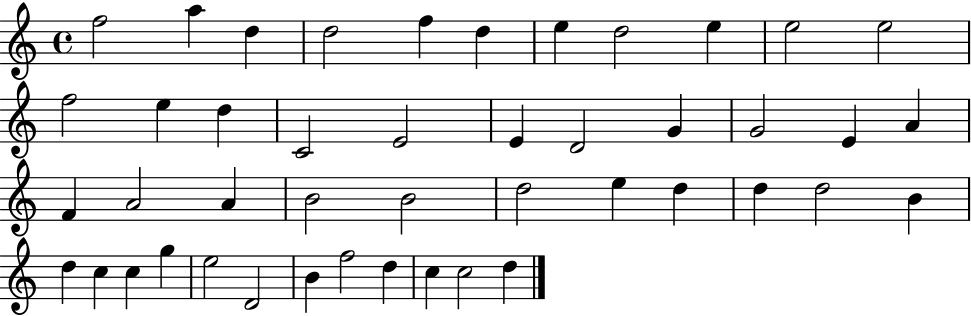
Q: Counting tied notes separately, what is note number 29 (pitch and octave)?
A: E5